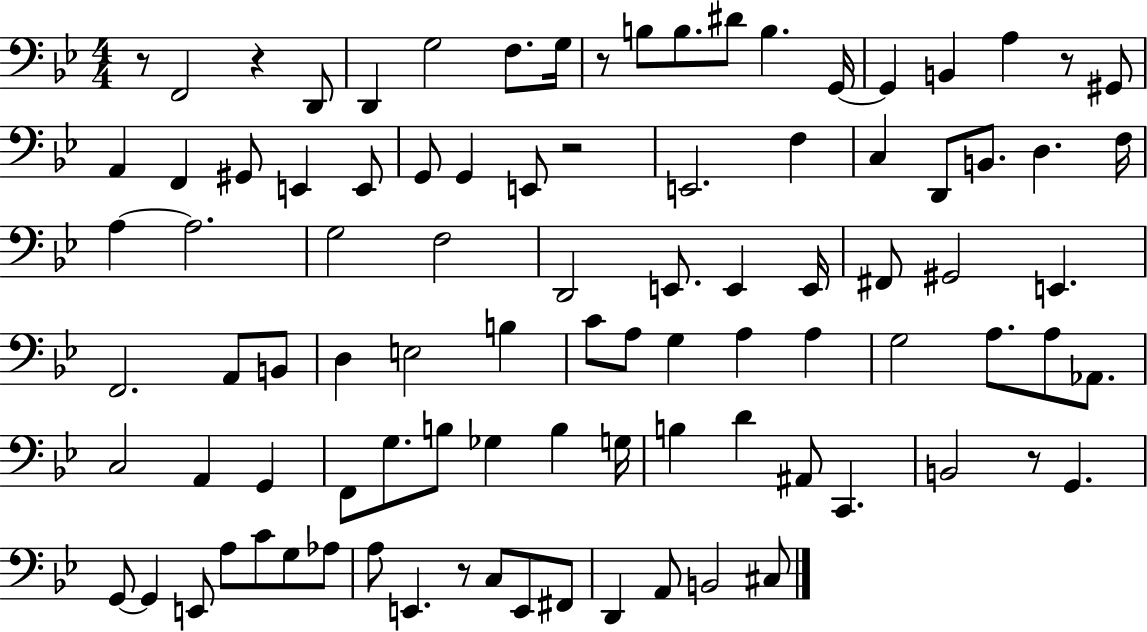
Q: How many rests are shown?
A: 7